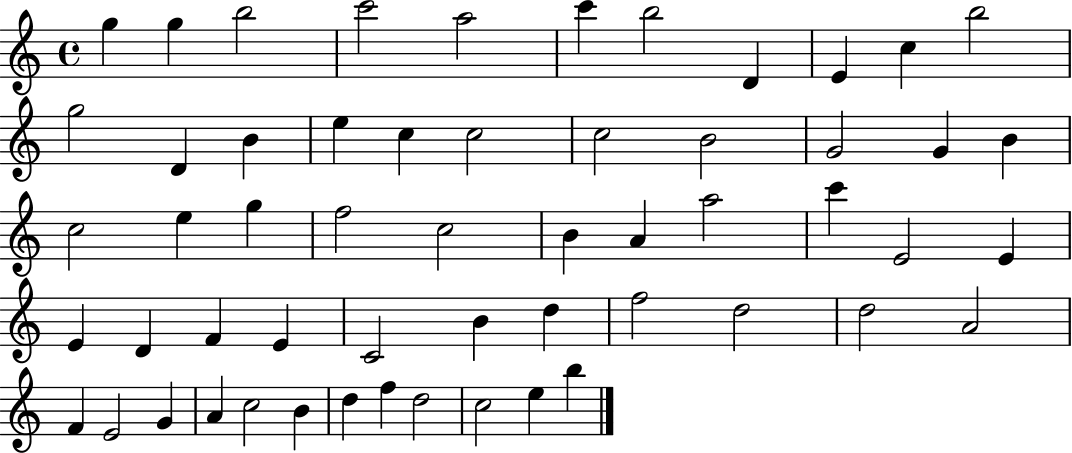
G5/q G5/q B5/h C6/h A5/h C6/q B5/h D4/q E4/q C5/q B5/h G5/h D4/q B4/q E5/q C5/q C5/h C5/h B4/h G4/h G4/q B4/q C5/h E5/q G5/q F5/h C5/h B4/q A4/q A5/h C6/q E4/h E4/q E4/q D4/q F4/q E4/q C4/h B4/q D5/q F5/h D5/h D5/h A4/h F4/q E4/h G4/q A4/q C5/h B4/q D5/q F5/q D5/h C5/h E5/q B5/q